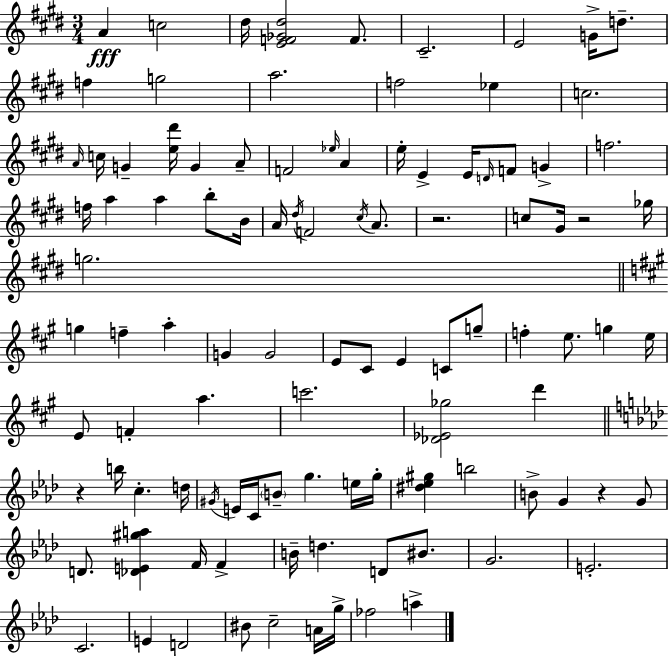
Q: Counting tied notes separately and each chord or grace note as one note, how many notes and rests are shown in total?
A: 103